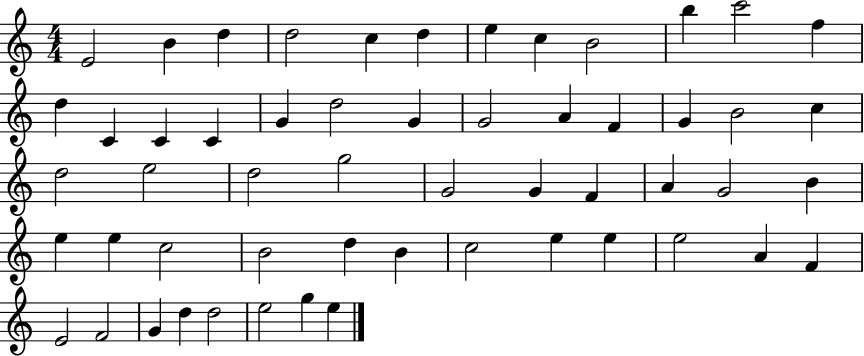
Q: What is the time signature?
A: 4/4